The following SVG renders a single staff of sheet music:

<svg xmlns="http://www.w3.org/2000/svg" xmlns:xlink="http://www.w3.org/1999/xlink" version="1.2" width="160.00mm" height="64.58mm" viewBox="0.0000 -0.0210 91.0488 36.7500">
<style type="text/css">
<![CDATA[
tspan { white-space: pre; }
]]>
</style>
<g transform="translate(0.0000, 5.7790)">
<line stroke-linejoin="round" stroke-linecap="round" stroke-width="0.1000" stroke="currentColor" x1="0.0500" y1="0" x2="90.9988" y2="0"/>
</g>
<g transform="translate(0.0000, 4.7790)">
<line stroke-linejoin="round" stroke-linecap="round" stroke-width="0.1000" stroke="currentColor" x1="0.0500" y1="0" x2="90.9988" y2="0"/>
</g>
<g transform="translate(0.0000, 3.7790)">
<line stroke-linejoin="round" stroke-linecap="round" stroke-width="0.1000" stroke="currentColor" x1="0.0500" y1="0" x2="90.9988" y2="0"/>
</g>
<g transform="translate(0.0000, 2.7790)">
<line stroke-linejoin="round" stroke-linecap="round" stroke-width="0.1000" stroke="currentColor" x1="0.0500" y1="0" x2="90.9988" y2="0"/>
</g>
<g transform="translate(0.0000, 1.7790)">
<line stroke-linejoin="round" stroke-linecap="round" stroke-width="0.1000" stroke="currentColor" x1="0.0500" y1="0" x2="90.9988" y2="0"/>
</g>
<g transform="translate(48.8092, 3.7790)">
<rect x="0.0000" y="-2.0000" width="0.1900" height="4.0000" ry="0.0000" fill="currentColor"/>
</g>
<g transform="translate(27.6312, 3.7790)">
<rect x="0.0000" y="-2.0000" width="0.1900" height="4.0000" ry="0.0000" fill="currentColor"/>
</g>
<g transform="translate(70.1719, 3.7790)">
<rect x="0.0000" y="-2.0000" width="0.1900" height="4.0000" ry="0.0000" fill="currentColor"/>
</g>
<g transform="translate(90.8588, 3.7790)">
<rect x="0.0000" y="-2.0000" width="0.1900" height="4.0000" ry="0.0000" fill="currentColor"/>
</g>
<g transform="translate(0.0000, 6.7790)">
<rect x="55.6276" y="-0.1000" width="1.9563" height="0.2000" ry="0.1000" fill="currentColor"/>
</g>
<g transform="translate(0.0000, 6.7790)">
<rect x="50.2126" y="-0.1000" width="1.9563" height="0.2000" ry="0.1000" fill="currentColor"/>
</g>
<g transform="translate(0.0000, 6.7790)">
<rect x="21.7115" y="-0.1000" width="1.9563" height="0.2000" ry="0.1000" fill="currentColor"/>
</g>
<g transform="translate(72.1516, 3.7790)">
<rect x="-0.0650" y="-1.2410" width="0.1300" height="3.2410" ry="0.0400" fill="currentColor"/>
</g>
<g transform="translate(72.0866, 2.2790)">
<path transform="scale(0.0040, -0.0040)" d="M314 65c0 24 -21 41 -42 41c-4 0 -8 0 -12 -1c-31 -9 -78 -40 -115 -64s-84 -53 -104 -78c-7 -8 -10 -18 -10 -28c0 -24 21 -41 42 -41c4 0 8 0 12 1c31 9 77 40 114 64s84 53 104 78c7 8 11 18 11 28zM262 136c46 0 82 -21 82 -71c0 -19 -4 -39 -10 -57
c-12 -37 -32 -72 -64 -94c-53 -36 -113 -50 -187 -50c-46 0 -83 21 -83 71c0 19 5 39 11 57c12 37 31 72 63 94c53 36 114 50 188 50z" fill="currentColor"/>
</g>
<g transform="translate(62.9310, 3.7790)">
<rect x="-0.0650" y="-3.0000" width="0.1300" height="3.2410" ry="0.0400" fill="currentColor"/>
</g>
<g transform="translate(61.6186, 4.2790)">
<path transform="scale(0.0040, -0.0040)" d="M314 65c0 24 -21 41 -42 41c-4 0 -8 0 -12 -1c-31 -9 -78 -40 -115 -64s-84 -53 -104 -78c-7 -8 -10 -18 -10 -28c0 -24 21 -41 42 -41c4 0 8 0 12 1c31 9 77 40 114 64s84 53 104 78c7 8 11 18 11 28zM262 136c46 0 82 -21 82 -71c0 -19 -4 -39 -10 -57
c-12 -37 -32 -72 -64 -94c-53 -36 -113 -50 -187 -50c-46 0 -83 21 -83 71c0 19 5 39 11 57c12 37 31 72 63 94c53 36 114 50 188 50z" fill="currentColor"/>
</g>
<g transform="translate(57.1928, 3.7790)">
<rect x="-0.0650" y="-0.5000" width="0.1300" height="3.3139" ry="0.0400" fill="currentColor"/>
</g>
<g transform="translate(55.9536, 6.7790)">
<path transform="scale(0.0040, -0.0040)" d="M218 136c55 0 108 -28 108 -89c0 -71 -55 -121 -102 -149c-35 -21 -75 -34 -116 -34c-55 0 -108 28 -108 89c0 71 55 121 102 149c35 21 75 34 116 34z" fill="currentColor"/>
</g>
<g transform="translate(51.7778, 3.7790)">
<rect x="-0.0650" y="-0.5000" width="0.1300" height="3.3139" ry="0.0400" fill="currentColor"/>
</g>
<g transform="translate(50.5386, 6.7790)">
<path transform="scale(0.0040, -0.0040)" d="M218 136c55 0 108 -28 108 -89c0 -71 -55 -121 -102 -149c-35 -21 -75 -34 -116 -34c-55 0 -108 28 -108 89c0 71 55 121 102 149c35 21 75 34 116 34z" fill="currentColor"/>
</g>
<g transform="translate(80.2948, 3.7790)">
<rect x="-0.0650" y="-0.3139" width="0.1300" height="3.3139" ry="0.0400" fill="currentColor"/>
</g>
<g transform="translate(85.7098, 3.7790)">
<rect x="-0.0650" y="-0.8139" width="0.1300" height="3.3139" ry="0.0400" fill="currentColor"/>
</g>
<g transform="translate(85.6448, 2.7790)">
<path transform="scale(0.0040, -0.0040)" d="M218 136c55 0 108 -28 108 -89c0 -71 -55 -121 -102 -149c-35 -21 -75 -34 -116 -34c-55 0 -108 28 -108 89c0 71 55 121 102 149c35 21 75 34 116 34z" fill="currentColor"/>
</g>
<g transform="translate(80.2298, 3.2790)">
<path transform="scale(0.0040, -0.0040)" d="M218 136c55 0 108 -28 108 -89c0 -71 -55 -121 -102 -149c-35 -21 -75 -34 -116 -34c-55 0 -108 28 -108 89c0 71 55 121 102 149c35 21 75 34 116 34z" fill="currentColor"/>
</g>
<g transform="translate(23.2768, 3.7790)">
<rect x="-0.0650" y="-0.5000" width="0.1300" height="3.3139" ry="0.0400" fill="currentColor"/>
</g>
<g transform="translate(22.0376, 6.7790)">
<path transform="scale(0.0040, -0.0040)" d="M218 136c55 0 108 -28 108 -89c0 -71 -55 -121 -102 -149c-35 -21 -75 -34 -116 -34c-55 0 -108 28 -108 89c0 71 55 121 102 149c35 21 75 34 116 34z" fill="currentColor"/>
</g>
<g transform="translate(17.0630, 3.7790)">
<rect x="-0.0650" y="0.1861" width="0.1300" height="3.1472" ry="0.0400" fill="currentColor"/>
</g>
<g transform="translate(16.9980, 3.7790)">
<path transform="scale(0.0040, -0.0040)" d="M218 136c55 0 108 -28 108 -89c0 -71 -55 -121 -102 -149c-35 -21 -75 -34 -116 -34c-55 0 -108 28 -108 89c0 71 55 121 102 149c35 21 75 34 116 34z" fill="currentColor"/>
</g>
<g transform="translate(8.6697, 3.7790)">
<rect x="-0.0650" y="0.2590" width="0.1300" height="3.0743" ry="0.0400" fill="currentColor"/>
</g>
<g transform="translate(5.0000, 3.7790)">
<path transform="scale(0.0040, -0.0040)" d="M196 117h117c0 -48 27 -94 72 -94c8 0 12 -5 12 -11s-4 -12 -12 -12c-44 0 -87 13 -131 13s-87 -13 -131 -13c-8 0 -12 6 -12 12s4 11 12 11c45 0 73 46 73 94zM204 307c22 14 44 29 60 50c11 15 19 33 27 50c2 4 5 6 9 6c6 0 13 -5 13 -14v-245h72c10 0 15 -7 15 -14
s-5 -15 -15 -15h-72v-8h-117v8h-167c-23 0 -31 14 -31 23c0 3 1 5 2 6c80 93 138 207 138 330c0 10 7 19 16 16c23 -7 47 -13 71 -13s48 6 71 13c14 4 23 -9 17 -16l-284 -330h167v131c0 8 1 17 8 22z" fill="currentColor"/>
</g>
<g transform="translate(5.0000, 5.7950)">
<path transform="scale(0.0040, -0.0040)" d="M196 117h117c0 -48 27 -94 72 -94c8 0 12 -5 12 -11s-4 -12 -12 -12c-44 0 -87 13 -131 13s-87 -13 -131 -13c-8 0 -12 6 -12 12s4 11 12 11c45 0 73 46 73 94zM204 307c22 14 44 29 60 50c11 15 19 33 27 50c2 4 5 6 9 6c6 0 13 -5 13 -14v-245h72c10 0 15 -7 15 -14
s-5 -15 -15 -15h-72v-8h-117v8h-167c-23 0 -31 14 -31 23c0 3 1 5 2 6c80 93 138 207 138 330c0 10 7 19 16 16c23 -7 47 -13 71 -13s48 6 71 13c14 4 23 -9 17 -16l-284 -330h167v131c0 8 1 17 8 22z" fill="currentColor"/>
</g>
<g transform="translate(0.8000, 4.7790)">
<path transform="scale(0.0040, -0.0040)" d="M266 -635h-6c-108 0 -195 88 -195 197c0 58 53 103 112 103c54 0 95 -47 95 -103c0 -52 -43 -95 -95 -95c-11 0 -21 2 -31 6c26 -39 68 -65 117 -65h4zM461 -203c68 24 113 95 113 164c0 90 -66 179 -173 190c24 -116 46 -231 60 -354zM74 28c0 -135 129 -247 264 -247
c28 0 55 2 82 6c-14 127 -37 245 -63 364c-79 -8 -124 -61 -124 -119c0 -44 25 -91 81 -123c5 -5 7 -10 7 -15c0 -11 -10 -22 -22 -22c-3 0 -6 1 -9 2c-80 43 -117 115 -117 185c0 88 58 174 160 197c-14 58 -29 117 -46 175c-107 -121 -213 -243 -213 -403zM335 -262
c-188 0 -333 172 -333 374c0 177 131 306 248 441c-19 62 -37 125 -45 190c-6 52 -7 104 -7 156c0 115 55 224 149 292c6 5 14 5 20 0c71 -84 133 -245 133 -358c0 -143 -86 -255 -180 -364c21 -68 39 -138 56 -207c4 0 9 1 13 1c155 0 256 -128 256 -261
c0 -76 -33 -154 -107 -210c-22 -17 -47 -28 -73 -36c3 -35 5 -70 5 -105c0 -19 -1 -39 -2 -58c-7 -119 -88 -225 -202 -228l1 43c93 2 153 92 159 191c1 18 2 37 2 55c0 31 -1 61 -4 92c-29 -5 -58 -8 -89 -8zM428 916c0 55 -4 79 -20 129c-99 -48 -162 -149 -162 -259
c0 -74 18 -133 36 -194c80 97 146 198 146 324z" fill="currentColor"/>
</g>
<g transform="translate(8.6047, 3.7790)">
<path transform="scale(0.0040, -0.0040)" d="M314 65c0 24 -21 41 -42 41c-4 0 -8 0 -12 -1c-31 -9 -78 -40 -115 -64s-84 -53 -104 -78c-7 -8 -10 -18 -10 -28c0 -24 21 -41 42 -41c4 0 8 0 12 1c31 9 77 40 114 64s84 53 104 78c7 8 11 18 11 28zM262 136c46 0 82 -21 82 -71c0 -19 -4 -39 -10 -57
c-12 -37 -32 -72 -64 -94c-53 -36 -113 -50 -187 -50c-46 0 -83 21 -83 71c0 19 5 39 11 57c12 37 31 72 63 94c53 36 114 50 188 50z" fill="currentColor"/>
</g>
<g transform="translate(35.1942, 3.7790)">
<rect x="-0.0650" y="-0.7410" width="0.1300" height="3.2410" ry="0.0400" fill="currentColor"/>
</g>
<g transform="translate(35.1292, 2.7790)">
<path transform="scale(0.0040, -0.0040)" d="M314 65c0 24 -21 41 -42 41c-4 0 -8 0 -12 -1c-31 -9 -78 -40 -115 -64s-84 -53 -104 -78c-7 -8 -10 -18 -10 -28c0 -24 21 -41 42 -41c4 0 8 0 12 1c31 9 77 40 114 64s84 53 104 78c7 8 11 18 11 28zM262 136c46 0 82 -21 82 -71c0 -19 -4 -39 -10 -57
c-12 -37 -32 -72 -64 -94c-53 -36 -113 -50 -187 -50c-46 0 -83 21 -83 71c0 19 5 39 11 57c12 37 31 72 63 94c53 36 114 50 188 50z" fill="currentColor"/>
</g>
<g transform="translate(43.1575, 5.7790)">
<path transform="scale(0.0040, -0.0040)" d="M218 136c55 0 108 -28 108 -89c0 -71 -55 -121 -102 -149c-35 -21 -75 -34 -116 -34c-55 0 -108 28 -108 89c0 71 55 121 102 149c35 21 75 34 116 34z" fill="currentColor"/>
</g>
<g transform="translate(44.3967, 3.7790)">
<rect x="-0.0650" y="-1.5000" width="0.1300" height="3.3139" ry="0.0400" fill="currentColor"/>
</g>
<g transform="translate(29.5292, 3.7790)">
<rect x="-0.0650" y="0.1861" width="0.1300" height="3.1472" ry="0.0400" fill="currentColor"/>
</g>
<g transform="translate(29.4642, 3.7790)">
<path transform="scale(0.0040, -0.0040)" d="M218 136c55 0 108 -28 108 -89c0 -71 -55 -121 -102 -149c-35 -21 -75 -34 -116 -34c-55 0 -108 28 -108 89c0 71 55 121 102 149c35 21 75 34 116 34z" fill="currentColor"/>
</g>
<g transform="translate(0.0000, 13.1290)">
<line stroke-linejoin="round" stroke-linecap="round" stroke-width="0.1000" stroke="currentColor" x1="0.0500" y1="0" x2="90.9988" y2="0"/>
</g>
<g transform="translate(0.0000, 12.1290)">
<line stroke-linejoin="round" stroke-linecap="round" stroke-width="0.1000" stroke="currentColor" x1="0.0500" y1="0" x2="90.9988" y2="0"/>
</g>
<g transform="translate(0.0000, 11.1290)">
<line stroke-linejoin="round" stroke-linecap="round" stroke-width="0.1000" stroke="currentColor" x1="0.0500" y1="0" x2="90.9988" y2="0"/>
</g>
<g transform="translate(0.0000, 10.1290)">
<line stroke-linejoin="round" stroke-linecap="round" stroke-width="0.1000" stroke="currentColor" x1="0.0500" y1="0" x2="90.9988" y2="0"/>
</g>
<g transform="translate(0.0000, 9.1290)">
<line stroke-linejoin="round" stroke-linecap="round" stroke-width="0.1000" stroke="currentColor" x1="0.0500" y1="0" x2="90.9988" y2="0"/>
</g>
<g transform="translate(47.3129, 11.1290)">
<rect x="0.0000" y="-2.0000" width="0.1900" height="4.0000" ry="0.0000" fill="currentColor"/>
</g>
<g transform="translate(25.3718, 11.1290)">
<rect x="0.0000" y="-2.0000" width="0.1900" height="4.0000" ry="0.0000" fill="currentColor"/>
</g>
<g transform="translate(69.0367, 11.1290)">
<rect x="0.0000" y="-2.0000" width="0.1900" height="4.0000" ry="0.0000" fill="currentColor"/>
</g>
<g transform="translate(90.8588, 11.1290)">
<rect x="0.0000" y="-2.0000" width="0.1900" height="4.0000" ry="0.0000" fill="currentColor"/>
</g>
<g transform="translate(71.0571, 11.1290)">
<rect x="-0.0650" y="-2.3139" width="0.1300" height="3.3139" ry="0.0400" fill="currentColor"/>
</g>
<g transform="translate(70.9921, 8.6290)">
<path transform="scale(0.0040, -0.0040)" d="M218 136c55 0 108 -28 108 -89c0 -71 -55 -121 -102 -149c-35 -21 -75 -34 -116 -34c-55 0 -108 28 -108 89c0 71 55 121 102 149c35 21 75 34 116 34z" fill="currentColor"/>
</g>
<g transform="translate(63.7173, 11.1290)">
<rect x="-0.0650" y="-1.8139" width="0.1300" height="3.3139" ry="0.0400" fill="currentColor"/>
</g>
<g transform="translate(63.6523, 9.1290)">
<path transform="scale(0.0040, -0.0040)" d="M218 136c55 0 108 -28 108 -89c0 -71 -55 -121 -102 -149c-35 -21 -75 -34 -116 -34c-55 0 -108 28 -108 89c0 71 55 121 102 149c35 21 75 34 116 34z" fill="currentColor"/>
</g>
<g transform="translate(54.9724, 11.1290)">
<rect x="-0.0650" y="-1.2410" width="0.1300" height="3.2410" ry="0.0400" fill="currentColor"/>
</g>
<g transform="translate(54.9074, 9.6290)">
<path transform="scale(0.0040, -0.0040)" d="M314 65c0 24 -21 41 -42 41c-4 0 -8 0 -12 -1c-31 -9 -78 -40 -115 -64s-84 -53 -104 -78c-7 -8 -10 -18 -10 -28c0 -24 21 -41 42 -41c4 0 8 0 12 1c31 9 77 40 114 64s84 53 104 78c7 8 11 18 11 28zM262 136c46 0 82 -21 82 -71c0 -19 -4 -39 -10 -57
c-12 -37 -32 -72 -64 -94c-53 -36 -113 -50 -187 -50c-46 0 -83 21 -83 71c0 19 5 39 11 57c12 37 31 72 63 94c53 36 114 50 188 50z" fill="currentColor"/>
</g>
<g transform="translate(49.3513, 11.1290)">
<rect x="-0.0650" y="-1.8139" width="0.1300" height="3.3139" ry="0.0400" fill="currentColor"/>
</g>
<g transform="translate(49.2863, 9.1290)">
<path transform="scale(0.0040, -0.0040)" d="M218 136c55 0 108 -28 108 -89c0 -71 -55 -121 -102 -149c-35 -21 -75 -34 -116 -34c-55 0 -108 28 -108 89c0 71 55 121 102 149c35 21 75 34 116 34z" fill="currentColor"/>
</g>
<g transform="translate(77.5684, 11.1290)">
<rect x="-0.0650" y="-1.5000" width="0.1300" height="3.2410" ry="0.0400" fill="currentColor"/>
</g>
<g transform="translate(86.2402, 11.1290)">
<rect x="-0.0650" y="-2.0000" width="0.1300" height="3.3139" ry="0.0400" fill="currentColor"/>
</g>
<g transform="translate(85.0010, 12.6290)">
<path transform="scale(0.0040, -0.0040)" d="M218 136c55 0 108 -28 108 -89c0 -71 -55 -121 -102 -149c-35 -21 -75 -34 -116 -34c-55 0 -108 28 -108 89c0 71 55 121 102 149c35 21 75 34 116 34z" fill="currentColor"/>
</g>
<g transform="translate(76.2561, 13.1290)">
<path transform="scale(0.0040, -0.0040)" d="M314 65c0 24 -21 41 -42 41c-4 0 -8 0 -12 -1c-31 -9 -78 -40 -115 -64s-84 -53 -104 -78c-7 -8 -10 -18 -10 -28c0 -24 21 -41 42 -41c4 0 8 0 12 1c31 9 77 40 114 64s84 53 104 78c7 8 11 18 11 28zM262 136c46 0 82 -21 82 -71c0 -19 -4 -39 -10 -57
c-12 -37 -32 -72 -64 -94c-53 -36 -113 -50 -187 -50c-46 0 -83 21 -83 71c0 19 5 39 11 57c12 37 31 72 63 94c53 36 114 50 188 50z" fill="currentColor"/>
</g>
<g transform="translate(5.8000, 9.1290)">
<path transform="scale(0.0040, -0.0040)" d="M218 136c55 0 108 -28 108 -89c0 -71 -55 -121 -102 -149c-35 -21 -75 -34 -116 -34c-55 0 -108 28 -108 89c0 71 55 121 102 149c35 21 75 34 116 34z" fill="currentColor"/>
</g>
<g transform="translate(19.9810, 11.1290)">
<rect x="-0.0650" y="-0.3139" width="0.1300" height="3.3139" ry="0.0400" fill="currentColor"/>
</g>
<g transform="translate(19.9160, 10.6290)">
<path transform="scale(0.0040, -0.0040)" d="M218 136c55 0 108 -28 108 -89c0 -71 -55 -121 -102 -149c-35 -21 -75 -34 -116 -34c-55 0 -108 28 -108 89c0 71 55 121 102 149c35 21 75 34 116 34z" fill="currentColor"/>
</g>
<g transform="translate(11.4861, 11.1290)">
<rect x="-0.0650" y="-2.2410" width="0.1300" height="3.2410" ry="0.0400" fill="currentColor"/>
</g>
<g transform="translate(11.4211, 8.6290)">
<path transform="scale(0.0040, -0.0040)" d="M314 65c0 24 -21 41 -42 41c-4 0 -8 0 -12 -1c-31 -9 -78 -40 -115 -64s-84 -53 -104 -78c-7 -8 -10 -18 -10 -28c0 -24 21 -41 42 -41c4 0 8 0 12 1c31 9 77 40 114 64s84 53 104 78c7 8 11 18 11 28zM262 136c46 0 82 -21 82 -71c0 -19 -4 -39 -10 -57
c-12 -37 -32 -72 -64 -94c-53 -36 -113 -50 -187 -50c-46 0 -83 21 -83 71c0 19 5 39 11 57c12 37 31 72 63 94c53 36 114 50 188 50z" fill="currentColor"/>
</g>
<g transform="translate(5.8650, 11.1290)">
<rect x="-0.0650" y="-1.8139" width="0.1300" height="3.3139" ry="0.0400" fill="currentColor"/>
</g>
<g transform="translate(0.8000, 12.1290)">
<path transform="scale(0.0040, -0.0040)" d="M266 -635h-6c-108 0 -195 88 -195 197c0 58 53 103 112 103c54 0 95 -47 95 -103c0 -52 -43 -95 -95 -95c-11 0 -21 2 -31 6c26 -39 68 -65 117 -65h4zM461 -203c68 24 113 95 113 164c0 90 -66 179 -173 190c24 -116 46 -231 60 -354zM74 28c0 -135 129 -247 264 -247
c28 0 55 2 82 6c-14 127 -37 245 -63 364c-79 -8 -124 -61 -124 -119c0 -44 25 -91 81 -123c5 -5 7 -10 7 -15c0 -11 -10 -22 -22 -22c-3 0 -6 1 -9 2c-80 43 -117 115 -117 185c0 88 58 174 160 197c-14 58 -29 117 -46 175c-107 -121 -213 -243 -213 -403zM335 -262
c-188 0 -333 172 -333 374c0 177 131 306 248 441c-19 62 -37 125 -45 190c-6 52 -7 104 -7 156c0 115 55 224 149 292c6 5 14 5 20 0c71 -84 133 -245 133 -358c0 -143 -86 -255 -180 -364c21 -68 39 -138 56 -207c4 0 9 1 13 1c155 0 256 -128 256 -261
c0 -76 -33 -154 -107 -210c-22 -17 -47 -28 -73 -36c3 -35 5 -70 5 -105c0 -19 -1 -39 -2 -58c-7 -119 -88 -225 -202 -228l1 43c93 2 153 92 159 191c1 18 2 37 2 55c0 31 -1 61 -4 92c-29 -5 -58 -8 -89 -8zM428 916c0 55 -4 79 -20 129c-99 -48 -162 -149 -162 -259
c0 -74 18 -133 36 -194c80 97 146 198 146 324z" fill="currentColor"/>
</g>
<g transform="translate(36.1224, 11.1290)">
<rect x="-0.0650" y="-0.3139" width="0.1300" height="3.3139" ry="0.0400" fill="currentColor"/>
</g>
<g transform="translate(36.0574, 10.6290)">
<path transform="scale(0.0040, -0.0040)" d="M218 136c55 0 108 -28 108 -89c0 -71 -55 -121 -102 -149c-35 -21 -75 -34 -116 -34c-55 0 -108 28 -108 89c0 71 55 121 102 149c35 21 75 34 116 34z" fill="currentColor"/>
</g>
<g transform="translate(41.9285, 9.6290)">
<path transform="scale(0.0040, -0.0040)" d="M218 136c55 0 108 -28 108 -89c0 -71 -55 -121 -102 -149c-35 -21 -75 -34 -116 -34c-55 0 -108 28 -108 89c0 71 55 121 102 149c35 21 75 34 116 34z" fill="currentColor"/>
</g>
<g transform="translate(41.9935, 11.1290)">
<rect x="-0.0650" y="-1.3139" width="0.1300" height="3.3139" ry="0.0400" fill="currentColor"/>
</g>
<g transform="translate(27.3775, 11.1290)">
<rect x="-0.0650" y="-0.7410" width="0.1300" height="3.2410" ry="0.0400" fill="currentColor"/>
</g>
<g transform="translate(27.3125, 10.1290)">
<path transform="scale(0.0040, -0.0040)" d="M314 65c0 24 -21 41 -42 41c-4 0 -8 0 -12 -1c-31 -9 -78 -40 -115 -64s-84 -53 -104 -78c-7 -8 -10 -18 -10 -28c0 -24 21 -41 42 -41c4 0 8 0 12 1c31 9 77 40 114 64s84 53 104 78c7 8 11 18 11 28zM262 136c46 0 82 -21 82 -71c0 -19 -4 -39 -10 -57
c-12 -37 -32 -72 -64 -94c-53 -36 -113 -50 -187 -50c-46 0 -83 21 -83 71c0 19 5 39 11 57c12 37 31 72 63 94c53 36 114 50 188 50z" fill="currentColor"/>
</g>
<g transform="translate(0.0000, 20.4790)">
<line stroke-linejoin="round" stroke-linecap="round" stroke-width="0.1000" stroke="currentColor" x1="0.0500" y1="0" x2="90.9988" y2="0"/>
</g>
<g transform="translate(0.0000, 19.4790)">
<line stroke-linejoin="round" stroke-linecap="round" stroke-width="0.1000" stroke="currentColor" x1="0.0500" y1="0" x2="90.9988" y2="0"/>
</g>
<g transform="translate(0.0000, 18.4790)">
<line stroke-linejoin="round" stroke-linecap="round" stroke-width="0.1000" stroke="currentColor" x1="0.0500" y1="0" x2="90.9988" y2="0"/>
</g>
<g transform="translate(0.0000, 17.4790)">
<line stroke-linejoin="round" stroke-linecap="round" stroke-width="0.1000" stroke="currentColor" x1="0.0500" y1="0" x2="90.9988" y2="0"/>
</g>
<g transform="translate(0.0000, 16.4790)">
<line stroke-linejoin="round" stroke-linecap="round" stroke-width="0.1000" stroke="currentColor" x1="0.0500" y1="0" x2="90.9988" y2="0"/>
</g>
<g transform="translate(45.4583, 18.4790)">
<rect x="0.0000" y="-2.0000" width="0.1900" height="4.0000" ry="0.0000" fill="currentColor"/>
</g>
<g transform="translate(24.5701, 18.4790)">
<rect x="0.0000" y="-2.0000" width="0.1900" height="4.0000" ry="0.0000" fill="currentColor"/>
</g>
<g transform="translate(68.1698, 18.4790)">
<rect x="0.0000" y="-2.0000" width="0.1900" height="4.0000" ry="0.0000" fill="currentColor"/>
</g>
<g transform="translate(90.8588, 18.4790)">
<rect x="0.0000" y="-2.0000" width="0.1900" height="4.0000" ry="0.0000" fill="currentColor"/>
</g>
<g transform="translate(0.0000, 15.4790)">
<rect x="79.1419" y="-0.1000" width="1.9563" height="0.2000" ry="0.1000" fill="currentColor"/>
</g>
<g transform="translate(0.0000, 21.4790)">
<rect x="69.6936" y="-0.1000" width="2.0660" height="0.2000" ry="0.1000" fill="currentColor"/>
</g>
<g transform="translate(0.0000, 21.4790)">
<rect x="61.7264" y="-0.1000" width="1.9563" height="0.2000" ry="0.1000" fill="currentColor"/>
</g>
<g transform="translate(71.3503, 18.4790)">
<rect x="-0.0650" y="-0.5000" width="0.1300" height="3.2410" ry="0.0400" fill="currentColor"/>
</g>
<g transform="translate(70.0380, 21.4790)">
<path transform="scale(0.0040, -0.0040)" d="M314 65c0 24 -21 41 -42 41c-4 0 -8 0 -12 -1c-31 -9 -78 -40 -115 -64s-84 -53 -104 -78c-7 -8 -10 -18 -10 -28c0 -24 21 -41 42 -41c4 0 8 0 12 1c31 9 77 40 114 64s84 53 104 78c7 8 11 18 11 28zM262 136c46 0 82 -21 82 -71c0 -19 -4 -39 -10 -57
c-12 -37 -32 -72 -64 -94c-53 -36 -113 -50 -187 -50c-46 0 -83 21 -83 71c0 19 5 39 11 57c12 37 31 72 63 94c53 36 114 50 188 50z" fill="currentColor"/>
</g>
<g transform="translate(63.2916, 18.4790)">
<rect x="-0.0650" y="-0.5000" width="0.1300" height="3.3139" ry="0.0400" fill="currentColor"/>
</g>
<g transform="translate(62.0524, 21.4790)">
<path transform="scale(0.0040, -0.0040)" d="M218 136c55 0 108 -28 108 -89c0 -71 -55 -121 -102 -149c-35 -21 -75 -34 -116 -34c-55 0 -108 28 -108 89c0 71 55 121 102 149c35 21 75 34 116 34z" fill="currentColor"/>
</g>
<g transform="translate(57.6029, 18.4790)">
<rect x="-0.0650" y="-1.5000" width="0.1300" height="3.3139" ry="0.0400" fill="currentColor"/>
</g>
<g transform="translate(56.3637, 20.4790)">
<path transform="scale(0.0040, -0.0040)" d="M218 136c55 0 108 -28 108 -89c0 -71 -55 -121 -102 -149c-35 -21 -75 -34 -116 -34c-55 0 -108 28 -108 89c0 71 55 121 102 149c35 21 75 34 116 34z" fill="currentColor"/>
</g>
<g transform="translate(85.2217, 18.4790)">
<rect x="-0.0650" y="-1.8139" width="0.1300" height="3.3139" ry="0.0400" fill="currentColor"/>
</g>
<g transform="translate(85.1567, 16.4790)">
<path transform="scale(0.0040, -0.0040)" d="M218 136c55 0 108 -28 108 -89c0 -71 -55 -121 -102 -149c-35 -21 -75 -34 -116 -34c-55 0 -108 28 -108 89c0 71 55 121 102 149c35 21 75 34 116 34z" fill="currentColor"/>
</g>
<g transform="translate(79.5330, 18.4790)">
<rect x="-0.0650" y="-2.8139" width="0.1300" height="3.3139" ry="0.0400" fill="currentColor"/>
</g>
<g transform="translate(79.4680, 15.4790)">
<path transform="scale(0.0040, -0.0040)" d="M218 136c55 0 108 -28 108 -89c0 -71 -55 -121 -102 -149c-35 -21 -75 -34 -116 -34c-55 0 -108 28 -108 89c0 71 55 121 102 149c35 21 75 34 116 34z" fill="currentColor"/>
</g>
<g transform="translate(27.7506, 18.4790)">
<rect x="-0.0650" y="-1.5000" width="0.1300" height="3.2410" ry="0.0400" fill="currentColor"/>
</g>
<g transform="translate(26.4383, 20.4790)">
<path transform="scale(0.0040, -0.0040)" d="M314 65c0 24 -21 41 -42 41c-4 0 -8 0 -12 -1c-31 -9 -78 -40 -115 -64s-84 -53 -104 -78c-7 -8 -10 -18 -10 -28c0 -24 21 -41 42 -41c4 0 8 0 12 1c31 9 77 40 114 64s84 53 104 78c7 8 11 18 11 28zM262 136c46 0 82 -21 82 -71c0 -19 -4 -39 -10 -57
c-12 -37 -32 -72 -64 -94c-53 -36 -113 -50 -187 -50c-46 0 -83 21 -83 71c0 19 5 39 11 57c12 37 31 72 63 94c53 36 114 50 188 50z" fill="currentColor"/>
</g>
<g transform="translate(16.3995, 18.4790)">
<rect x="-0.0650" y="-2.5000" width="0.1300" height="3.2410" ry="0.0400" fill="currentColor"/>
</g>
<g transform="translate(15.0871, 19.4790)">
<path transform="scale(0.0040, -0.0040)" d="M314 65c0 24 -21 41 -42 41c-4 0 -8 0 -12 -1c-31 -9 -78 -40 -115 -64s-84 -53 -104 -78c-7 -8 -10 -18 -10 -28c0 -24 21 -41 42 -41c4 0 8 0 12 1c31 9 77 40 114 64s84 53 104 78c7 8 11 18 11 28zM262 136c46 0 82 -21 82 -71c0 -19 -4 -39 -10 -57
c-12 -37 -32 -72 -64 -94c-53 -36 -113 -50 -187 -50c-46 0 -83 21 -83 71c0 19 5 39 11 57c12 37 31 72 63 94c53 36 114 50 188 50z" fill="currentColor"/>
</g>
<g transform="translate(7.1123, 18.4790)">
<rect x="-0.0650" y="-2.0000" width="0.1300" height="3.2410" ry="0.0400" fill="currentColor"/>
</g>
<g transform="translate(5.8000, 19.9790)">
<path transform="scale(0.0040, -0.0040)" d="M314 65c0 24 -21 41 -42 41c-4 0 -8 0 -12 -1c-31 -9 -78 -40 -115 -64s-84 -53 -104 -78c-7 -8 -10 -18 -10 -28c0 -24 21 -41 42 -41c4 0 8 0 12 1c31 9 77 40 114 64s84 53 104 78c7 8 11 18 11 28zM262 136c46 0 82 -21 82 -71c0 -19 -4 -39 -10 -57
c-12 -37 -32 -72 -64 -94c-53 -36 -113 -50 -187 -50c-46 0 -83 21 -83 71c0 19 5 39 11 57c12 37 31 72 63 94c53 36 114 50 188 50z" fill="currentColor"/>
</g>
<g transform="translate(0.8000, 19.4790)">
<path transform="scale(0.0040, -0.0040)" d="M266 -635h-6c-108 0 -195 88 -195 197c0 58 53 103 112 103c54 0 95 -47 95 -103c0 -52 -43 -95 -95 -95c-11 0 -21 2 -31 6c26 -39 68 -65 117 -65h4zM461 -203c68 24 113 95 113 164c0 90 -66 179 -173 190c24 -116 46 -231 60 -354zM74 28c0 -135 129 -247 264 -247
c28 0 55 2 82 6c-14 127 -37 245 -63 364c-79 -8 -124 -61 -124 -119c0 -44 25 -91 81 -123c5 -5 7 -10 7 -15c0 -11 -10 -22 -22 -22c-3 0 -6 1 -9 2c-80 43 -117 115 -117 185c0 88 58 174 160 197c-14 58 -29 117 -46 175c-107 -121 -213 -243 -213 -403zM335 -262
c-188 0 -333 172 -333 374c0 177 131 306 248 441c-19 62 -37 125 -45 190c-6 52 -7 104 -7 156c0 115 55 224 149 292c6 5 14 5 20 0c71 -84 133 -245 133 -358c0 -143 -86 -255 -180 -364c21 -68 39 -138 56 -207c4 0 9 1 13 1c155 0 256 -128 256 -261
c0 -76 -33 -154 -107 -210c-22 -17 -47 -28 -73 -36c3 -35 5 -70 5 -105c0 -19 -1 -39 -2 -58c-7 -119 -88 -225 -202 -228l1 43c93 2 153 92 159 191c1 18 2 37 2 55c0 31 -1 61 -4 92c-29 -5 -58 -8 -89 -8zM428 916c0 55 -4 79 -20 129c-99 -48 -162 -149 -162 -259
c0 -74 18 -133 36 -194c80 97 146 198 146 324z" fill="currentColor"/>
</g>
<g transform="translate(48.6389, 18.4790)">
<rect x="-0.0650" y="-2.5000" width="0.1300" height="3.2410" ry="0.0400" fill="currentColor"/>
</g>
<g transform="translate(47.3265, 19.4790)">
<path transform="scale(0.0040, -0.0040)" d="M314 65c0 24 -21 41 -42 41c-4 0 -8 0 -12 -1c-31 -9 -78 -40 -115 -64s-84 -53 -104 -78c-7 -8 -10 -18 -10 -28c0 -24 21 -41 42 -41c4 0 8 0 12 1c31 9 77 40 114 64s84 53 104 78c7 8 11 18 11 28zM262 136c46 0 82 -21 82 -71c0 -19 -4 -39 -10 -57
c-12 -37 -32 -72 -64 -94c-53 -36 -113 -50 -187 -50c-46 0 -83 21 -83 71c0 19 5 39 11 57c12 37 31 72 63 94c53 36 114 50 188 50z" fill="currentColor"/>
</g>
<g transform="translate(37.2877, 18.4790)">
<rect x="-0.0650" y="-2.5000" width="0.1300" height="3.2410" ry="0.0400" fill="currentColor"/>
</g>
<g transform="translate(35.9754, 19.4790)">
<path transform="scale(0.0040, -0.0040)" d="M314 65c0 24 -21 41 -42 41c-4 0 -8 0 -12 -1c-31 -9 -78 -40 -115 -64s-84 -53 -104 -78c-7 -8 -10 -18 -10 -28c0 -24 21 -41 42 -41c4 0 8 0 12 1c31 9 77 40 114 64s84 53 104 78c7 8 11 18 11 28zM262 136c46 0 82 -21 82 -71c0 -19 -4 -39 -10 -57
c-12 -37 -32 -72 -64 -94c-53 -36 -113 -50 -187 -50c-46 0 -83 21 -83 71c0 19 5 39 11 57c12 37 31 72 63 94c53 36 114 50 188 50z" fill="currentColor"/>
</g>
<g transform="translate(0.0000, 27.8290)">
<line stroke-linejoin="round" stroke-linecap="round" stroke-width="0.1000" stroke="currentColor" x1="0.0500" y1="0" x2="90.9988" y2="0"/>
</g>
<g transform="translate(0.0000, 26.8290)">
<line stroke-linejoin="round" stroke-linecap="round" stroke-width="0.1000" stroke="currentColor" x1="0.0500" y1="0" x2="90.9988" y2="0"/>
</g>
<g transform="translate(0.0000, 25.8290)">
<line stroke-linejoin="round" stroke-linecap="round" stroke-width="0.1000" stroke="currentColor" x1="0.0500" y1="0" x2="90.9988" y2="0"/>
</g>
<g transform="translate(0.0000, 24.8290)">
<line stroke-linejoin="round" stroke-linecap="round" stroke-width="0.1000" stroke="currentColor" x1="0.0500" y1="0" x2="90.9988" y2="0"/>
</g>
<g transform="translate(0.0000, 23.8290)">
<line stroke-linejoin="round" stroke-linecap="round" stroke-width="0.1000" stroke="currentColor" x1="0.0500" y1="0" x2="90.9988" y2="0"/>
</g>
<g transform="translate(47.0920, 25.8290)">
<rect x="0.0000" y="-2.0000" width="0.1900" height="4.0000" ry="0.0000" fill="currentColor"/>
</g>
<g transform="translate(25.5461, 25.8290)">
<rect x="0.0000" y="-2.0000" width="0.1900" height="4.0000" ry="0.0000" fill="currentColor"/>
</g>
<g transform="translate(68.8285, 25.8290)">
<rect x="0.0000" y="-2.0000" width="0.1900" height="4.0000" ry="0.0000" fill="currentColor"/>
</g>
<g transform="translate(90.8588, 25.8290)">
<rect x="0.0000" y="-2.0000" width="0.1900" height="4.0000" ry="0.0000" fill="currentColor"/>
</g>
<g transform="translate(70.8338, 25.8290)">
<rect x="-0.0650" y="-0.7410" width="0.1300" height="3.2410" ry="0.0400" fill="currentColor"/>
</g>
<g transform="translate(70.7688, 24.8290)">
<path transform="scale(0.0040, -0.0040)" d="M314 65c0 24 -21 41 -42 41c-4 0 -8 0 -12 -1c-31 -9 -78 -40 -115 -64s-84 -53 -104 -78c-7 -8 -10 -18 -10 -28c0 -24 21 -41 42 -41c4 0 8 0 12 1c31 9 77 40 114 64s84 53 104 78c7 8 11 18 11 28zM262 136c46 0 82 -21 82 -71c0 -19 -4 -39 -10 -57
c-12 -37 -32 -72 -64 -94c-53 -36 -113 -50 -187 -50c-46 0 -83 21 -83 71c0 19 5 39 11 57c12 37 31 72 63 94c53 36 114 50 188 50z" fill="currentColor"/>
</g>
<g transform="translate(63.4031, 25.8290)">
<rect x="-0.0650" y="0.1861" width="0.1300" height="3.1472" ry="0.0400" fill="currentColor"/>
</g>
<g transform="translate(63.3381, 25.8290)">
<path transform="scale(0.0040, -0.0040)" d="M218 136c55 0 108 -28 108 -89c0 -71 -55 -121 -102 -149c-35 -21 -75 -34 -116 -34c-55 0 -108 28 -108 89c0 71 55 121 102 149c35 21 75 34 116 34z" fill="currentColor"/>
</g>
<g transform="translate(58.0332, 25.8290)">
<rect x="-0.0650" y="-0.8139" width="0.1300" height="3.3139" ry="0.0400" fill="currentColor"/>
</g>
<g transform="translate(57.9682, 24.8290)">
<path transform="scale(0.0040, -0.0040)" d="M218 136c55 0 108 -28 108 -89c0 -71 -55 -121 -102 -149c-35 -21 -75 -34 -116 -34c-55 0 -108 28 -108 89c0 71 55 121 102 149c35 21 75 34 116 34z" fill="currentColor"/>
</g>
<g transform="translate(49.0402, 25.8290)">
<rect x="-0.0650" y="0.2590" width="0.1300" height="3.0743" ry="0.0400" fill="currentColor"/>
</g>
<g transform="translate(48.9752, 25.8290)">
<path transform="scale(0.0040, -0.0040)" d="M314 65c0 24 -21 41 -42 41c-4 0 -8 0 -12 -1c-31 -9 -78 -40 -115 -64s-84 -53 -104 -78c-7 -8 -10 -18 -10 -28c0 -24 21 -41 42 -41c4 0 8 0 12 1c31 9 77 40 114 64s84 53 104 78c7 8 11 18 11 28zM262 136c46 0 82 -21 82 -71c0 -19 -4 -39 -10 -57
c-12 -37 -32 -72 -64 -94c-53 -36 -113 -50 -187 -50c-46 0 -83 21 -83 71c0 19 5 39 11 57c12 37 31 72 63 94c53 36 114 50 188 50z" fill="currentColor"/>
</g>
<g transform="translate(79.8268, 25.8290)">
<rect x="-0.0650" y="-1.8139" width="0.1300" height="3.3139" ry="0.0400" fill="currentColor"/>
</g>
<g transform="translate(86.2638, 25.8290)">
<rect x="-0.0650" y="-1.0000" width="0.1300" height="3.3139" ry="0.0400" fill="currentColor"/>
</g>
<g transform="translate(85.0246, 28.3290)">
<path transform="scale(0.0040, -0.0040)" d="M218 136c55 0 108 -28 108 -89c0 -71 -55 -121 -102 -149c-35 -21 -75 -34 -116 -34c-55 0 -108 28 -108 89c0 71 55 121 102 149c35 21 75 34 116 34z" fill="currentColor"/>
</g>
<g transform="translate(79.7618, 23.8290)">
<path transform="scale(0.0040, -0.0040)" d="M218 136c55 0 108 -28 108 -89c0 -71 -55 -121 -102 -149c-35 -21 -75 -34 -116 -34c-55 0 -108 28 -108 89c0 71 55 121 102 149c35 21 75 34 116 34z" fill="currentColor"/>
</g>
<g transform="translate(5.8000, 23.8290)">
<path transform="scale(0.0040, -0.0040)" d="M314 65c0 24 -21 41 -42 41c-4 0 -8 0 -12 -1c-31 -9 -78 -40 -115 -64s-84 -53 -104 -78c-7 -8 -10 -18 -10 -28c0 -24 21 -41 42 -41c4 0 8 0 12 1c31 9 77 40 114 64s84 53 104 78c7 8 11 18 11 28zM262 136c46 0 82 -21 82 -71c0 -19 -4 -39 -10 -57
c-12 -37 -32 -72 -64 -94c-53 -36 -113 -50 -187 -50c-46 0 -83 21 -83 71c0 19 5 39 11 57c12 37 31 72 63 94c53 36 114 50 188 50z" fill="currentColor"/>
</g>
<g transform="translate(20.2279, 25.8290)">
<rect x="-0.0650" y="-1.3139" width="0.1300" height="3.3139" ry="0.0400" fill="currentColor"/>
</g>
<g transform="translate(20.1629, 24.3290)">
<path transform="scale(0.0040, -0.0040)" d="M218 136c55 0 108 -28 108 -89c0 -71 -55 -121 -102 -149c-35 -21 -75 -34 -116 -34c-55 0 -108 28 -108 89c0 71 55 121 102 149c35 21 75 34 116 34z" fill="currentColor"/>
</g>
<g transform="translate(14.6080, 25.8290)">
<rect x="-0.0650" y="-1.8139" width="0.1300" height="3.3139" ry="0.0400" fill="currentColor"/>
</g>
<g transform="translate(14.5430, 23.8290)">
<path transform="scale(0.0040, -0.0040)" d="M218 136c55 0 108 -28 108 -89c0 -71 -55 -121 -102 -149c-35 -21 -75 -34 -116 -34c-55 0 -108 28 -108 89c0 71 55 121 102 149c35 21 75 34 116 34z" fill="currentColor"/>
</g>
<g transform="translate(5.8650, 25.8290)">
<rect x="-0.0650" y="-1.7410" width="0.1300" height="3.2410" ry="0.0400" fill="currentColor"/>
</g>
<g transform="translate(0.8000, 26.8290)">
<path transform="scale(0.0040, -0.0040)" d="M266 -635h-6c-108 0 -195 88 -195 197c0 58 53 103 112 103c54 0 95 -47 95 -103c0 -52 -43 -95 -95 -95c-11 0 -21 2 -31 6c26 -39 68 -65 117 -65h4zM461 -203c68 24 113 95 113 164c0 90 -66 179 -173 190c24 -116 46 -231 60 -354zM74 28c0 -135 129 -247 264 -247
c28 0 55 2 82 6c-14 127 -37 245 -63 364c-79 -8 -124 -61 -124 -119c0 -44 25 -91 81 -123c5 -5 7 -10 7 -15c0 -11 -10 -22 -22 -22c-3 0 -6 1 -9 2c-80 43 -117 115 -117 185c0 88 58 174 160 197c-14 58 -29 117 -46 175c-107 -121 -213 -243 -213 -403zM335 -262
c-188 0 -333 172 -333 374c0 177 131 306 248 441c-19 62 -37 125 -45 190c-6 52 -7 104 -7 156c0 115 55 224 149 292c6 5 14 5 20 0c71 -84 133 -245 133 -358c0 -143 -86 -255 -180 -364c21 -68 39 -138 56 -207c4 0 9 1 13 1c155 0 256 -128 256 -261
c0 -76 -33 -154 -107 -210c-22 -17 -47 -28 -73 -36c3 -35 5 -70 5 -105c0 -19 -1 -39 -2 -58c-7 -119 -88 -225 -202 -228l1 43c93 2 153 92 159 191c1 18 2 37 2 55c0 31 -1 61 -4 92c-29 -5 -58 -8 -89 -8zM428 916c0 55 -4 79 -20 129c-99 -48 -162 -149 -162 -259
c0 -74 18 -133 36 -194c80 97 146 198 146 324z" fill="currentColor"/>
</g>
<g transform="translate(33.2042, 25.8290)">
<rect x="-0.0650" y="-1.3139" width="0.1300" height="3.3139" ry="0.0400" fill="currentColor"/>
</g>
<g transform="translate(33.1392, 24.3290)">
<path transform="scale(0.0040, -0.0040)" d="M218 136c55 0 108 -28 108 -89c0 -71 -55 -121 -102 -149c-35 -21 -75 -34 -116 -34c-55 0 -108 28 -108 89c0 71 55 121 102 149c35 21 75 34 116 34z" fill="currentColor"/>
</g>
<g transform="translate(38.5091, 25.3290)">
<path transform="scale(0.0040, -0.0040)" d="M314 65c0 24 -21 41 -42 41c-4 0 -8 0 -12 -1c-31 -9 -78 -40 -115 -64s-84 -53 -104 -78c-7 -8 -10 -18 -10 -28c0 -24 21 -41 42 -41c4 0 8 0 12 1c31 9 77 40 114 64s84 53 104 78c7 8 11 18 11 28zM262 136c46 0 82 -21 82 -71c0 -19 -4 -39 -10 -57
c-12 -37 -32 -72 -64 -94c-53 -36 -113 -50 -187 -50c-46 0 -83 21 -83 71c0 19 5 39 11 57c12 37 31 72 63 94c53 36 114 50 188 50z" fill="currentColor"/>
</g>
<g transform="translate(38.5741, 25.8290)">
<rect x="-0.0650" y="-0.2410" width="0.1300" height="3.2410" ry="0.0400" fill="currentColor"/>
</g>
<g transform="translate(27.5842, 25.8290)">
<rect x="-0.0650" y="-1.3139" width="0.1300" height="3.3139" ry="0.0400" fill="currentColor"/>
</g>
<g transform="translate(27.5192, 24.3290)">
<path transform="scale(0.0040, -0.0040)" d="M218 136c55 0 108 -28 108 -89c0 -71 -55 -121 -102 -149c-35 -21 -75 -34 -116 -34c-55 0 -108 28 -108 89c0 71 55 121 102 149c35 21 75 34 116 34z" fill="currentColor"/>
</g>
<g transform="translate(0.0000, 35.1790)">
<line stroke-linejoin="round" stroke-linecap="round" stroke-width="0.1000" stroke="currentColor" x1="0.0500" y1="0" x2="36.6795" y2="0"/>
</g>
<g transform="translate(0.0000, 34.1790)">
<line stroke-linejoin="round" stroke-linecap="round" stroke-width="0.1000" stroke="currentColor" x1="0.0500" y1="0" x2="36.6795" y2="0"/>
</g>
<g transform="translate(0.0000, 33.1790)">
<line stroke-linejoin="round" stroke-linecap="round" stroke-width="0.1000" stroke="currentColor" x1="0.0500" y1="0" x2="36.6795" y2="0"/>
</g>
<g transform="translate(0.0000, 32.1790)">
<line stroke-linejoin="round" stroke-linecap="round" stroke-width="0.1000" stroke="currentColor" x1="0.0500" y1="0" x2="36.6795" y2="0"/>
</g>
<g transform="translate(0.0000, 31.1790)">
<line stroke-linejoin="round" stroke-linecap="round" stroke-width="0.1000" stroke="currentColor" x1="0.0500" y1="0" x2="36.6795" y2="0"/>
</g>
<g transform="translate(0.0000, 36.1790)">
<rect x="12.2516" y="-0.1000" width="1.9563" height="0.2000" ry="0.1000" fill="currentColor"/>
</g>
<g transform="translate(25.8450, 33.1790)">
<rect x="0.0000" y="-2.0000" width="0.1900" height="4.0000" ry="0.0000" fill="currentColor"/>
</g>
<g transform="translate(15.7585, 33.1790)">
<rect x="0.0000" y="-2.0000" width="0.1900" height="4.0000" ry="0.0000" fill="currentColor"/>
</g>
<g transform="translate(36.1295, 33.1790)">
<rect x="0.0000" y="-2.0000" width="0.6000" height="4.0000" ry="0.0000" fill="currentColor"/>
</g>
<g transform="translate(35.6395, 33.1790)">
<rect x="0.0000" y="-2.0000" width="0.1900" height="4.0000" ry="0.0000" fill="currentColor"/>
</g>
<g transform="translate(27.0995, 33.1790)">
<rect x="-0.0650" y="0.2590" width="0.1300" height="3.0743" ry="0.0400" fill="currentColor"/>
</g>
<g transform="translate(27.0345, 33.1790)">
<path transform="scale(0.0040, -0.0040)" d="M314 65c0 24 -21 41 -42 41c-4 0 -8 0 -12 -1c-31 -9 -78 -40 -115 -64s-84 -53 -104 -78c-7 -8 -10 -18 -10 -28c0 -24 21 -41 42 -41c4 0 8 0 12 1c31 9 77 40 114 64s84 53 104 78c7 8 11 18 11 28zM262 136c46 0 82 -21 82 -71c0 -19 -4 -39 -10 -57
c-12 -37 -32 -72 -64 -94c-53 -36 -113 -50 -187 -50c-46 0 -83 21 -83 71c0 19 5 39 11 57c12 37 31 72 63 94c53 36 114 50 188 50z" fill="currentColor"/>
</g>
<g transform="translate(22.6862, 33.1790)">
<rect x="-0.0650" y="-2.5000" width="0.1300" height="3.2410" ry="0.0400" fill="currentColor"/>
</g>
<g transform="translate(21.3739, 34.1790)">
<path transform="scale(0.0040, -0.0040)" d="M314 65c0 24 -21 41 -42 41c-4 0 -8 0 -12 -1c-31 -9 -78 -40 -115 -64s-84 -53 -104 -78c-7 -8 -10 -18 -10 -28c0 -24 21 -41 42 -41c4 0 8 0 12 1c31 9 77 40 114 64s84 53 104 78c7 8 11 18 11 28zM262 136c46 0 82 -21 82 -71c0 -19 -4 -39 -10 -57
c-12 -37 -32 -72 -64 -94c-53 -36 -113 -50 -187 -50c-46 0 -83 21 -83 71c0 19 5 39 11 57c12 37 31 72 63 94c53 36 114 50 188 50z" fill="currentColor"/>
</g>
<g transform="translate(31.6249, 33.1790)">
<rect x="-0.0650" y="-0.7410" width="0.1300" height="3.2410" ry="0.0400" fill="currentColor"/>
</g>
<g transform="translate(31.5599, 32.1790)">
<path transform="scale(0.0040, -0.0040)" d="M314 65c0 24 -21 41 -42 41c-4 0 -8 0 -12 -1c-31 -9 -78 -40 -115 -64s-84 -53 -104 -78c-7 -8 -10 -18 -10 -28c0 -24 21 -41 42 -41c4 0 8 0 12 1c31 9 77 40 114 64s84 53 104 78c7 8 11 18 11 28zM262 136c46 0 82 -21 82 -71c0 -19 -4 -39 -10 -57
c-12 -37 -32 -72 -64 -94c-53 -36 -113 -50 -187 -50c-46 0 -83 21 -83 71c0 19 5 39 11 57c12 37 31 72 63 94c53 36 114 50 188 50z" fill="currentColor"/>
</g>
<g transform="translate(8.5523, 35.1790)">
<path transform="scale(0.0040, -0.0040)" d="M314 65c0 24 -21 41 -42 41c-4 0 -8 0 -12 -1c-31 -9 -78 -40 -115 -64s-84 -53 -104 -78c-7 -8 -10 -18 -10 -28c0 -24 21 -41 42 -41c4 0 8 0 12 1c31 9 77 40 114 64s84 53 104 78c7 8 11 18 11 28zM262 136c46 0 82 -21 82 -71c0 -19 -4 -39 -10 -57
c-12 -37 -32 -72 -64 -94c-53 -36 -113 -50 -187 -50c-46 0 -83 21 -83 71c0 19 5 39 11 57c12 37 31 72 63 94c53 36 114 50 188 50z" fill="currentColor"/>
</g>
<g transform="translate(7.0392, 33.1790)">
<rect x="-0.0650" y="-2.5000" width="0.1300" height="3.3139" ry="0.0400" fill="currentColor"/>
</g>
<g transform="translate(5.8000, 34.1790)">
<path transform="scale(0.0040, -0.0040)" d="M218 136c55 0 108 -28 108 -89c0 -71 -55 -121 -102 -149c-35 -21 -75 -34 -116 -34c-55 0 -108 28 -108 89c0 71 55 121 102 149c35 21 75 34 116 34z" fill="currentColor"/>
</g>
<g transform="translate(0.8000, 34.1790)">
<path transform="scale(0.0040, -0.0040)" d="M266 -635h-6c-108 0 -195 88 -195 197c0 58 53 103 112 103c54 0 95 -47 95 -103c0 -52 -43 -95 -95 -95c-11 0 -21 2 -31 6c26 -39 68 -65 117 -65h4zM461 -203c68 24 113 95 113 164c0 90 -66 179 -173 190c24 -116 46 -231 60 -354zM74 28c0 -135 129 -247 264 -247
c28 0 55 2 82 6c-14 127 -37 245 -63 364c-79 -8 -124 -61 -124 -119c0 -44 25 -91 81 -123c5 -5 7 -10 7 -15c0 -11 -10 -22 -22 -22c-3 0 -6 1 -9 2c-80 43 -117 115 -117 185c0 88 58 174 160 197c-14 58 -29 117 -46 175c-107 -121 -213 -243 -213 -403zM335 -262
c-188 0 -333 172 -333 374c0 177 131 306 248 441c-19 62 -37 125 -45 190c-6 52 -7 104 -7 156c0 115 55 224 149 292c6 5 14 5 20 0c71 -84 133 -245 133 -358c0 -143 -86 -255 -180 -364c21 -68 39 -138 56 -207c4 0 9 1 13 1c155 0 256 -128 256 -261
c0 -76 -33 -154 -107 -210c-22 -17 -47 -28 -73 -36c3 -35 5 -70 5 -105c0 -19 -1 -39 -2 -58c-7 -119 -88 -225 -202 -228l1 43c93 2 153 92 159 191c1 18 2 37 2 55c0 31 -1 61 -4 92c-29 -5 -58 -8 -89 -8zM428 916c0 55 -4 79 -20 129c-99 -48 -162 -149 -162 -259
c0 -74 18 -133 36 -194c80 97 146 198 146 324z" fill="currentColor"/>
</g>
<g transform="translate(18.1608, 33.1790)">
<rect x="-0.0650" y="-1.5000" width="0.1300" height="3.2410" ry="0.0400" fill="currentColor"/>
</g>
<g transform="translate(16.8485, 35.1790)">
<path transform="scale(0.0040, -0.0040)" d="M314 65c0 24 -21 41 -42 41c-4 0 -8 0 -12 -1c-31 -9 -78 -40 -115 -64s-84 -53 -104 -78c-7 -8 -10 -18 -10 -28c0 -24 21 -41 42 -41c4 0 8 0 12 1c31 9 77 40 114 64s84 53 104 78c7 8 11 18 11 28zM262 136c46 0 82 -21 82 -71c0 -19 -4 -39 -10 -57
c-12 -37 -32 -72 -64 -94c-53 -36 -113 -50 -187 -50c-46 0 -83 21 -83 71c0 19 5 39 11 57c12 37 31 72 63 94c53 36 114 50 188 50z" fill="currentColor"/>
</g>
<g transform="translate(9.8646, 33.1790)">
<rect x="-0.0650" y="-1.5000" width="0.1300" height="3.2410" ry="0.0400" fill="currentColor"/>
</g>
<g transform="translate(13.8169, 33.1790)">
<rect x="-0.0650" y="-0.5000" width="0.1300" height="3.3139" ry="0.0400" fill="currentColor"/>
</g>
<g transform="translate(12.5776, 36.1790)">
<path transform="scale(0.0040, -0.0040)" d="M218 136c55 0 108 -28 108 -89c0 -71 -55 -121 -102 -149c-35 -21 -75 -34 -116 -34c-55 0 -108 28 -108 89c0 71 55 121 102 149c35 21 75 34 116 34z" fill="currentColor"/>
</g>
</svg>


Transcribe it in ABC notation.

X:1
T:
M:4/4
L:1/8
K:C
B4 B2 C2 | B2 d4 E2 | C2 C2 A4 | e4 c2 d2 |
f2 g4 c2 | d4 c2 e2 | f2 e4 f2 | g2 E4 F2 |
F4 G4 | E4 G4 | G4 E2 C2 | C4 a2 f2 |
f4 f2 e2 | e2 e2 c4 | B4 d2 B2 | d4 f2 D2 |
G2 E4 C2 | E4 G4 | B4 d4 |]